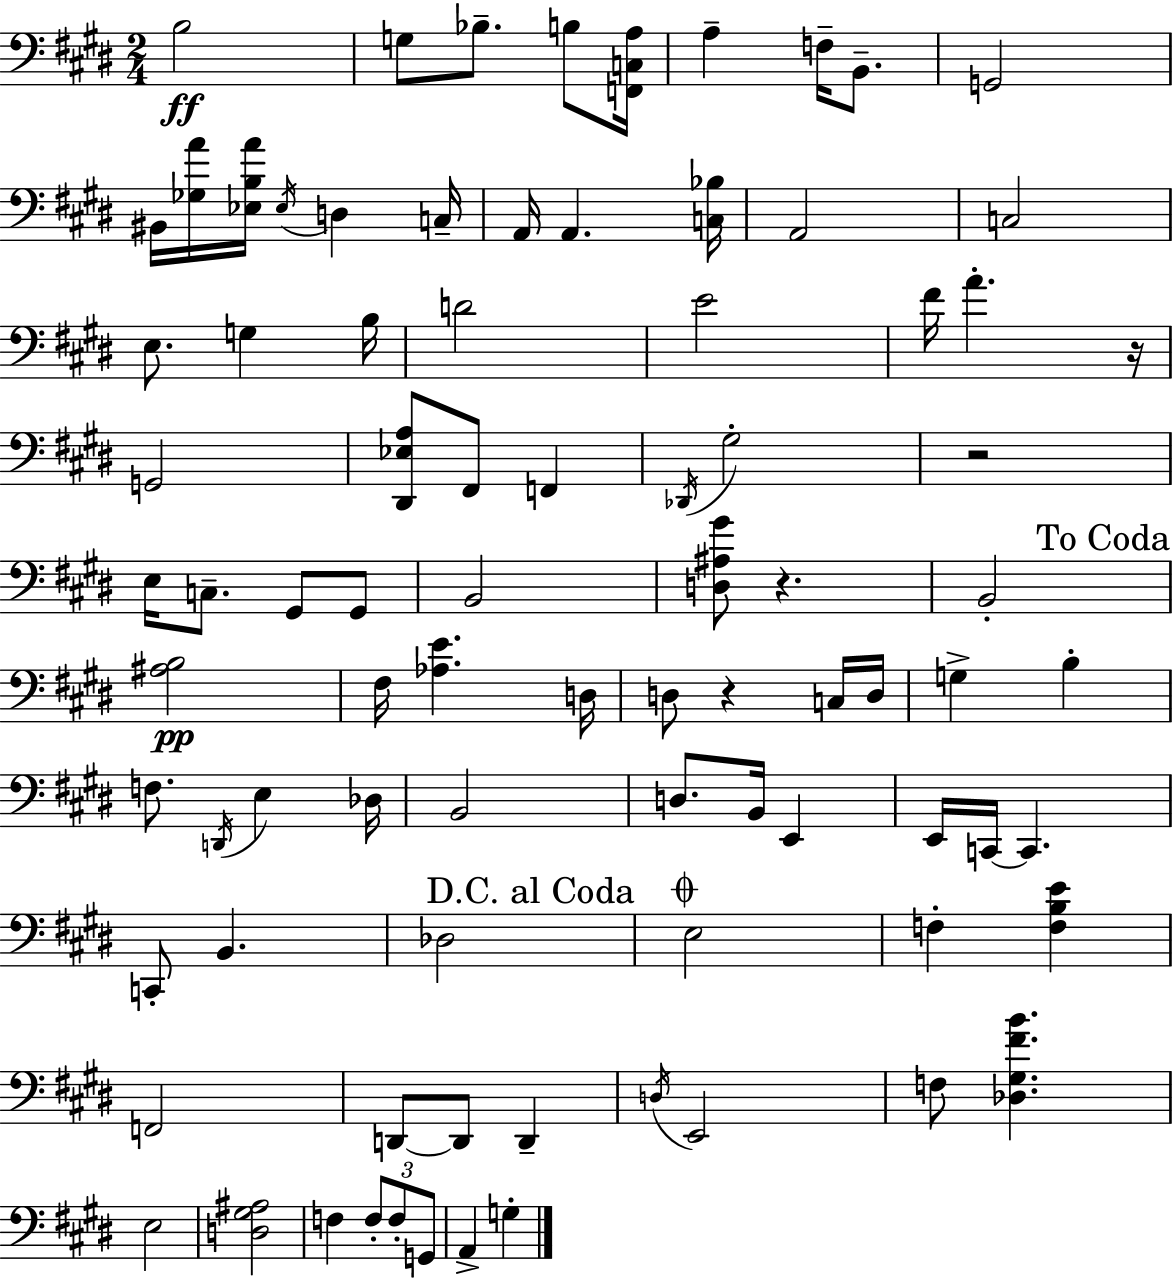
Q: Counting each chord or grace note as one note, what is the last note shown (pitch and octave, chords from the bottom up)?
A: G3